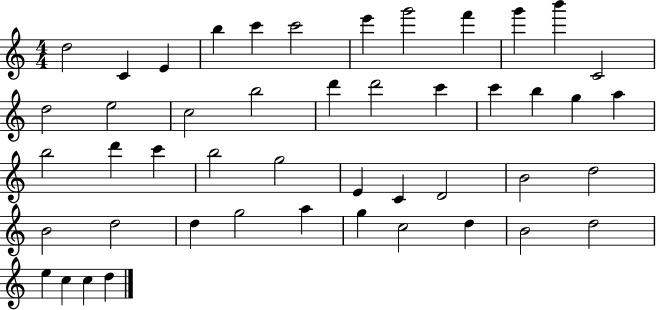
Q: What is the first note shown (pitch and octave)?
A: D5